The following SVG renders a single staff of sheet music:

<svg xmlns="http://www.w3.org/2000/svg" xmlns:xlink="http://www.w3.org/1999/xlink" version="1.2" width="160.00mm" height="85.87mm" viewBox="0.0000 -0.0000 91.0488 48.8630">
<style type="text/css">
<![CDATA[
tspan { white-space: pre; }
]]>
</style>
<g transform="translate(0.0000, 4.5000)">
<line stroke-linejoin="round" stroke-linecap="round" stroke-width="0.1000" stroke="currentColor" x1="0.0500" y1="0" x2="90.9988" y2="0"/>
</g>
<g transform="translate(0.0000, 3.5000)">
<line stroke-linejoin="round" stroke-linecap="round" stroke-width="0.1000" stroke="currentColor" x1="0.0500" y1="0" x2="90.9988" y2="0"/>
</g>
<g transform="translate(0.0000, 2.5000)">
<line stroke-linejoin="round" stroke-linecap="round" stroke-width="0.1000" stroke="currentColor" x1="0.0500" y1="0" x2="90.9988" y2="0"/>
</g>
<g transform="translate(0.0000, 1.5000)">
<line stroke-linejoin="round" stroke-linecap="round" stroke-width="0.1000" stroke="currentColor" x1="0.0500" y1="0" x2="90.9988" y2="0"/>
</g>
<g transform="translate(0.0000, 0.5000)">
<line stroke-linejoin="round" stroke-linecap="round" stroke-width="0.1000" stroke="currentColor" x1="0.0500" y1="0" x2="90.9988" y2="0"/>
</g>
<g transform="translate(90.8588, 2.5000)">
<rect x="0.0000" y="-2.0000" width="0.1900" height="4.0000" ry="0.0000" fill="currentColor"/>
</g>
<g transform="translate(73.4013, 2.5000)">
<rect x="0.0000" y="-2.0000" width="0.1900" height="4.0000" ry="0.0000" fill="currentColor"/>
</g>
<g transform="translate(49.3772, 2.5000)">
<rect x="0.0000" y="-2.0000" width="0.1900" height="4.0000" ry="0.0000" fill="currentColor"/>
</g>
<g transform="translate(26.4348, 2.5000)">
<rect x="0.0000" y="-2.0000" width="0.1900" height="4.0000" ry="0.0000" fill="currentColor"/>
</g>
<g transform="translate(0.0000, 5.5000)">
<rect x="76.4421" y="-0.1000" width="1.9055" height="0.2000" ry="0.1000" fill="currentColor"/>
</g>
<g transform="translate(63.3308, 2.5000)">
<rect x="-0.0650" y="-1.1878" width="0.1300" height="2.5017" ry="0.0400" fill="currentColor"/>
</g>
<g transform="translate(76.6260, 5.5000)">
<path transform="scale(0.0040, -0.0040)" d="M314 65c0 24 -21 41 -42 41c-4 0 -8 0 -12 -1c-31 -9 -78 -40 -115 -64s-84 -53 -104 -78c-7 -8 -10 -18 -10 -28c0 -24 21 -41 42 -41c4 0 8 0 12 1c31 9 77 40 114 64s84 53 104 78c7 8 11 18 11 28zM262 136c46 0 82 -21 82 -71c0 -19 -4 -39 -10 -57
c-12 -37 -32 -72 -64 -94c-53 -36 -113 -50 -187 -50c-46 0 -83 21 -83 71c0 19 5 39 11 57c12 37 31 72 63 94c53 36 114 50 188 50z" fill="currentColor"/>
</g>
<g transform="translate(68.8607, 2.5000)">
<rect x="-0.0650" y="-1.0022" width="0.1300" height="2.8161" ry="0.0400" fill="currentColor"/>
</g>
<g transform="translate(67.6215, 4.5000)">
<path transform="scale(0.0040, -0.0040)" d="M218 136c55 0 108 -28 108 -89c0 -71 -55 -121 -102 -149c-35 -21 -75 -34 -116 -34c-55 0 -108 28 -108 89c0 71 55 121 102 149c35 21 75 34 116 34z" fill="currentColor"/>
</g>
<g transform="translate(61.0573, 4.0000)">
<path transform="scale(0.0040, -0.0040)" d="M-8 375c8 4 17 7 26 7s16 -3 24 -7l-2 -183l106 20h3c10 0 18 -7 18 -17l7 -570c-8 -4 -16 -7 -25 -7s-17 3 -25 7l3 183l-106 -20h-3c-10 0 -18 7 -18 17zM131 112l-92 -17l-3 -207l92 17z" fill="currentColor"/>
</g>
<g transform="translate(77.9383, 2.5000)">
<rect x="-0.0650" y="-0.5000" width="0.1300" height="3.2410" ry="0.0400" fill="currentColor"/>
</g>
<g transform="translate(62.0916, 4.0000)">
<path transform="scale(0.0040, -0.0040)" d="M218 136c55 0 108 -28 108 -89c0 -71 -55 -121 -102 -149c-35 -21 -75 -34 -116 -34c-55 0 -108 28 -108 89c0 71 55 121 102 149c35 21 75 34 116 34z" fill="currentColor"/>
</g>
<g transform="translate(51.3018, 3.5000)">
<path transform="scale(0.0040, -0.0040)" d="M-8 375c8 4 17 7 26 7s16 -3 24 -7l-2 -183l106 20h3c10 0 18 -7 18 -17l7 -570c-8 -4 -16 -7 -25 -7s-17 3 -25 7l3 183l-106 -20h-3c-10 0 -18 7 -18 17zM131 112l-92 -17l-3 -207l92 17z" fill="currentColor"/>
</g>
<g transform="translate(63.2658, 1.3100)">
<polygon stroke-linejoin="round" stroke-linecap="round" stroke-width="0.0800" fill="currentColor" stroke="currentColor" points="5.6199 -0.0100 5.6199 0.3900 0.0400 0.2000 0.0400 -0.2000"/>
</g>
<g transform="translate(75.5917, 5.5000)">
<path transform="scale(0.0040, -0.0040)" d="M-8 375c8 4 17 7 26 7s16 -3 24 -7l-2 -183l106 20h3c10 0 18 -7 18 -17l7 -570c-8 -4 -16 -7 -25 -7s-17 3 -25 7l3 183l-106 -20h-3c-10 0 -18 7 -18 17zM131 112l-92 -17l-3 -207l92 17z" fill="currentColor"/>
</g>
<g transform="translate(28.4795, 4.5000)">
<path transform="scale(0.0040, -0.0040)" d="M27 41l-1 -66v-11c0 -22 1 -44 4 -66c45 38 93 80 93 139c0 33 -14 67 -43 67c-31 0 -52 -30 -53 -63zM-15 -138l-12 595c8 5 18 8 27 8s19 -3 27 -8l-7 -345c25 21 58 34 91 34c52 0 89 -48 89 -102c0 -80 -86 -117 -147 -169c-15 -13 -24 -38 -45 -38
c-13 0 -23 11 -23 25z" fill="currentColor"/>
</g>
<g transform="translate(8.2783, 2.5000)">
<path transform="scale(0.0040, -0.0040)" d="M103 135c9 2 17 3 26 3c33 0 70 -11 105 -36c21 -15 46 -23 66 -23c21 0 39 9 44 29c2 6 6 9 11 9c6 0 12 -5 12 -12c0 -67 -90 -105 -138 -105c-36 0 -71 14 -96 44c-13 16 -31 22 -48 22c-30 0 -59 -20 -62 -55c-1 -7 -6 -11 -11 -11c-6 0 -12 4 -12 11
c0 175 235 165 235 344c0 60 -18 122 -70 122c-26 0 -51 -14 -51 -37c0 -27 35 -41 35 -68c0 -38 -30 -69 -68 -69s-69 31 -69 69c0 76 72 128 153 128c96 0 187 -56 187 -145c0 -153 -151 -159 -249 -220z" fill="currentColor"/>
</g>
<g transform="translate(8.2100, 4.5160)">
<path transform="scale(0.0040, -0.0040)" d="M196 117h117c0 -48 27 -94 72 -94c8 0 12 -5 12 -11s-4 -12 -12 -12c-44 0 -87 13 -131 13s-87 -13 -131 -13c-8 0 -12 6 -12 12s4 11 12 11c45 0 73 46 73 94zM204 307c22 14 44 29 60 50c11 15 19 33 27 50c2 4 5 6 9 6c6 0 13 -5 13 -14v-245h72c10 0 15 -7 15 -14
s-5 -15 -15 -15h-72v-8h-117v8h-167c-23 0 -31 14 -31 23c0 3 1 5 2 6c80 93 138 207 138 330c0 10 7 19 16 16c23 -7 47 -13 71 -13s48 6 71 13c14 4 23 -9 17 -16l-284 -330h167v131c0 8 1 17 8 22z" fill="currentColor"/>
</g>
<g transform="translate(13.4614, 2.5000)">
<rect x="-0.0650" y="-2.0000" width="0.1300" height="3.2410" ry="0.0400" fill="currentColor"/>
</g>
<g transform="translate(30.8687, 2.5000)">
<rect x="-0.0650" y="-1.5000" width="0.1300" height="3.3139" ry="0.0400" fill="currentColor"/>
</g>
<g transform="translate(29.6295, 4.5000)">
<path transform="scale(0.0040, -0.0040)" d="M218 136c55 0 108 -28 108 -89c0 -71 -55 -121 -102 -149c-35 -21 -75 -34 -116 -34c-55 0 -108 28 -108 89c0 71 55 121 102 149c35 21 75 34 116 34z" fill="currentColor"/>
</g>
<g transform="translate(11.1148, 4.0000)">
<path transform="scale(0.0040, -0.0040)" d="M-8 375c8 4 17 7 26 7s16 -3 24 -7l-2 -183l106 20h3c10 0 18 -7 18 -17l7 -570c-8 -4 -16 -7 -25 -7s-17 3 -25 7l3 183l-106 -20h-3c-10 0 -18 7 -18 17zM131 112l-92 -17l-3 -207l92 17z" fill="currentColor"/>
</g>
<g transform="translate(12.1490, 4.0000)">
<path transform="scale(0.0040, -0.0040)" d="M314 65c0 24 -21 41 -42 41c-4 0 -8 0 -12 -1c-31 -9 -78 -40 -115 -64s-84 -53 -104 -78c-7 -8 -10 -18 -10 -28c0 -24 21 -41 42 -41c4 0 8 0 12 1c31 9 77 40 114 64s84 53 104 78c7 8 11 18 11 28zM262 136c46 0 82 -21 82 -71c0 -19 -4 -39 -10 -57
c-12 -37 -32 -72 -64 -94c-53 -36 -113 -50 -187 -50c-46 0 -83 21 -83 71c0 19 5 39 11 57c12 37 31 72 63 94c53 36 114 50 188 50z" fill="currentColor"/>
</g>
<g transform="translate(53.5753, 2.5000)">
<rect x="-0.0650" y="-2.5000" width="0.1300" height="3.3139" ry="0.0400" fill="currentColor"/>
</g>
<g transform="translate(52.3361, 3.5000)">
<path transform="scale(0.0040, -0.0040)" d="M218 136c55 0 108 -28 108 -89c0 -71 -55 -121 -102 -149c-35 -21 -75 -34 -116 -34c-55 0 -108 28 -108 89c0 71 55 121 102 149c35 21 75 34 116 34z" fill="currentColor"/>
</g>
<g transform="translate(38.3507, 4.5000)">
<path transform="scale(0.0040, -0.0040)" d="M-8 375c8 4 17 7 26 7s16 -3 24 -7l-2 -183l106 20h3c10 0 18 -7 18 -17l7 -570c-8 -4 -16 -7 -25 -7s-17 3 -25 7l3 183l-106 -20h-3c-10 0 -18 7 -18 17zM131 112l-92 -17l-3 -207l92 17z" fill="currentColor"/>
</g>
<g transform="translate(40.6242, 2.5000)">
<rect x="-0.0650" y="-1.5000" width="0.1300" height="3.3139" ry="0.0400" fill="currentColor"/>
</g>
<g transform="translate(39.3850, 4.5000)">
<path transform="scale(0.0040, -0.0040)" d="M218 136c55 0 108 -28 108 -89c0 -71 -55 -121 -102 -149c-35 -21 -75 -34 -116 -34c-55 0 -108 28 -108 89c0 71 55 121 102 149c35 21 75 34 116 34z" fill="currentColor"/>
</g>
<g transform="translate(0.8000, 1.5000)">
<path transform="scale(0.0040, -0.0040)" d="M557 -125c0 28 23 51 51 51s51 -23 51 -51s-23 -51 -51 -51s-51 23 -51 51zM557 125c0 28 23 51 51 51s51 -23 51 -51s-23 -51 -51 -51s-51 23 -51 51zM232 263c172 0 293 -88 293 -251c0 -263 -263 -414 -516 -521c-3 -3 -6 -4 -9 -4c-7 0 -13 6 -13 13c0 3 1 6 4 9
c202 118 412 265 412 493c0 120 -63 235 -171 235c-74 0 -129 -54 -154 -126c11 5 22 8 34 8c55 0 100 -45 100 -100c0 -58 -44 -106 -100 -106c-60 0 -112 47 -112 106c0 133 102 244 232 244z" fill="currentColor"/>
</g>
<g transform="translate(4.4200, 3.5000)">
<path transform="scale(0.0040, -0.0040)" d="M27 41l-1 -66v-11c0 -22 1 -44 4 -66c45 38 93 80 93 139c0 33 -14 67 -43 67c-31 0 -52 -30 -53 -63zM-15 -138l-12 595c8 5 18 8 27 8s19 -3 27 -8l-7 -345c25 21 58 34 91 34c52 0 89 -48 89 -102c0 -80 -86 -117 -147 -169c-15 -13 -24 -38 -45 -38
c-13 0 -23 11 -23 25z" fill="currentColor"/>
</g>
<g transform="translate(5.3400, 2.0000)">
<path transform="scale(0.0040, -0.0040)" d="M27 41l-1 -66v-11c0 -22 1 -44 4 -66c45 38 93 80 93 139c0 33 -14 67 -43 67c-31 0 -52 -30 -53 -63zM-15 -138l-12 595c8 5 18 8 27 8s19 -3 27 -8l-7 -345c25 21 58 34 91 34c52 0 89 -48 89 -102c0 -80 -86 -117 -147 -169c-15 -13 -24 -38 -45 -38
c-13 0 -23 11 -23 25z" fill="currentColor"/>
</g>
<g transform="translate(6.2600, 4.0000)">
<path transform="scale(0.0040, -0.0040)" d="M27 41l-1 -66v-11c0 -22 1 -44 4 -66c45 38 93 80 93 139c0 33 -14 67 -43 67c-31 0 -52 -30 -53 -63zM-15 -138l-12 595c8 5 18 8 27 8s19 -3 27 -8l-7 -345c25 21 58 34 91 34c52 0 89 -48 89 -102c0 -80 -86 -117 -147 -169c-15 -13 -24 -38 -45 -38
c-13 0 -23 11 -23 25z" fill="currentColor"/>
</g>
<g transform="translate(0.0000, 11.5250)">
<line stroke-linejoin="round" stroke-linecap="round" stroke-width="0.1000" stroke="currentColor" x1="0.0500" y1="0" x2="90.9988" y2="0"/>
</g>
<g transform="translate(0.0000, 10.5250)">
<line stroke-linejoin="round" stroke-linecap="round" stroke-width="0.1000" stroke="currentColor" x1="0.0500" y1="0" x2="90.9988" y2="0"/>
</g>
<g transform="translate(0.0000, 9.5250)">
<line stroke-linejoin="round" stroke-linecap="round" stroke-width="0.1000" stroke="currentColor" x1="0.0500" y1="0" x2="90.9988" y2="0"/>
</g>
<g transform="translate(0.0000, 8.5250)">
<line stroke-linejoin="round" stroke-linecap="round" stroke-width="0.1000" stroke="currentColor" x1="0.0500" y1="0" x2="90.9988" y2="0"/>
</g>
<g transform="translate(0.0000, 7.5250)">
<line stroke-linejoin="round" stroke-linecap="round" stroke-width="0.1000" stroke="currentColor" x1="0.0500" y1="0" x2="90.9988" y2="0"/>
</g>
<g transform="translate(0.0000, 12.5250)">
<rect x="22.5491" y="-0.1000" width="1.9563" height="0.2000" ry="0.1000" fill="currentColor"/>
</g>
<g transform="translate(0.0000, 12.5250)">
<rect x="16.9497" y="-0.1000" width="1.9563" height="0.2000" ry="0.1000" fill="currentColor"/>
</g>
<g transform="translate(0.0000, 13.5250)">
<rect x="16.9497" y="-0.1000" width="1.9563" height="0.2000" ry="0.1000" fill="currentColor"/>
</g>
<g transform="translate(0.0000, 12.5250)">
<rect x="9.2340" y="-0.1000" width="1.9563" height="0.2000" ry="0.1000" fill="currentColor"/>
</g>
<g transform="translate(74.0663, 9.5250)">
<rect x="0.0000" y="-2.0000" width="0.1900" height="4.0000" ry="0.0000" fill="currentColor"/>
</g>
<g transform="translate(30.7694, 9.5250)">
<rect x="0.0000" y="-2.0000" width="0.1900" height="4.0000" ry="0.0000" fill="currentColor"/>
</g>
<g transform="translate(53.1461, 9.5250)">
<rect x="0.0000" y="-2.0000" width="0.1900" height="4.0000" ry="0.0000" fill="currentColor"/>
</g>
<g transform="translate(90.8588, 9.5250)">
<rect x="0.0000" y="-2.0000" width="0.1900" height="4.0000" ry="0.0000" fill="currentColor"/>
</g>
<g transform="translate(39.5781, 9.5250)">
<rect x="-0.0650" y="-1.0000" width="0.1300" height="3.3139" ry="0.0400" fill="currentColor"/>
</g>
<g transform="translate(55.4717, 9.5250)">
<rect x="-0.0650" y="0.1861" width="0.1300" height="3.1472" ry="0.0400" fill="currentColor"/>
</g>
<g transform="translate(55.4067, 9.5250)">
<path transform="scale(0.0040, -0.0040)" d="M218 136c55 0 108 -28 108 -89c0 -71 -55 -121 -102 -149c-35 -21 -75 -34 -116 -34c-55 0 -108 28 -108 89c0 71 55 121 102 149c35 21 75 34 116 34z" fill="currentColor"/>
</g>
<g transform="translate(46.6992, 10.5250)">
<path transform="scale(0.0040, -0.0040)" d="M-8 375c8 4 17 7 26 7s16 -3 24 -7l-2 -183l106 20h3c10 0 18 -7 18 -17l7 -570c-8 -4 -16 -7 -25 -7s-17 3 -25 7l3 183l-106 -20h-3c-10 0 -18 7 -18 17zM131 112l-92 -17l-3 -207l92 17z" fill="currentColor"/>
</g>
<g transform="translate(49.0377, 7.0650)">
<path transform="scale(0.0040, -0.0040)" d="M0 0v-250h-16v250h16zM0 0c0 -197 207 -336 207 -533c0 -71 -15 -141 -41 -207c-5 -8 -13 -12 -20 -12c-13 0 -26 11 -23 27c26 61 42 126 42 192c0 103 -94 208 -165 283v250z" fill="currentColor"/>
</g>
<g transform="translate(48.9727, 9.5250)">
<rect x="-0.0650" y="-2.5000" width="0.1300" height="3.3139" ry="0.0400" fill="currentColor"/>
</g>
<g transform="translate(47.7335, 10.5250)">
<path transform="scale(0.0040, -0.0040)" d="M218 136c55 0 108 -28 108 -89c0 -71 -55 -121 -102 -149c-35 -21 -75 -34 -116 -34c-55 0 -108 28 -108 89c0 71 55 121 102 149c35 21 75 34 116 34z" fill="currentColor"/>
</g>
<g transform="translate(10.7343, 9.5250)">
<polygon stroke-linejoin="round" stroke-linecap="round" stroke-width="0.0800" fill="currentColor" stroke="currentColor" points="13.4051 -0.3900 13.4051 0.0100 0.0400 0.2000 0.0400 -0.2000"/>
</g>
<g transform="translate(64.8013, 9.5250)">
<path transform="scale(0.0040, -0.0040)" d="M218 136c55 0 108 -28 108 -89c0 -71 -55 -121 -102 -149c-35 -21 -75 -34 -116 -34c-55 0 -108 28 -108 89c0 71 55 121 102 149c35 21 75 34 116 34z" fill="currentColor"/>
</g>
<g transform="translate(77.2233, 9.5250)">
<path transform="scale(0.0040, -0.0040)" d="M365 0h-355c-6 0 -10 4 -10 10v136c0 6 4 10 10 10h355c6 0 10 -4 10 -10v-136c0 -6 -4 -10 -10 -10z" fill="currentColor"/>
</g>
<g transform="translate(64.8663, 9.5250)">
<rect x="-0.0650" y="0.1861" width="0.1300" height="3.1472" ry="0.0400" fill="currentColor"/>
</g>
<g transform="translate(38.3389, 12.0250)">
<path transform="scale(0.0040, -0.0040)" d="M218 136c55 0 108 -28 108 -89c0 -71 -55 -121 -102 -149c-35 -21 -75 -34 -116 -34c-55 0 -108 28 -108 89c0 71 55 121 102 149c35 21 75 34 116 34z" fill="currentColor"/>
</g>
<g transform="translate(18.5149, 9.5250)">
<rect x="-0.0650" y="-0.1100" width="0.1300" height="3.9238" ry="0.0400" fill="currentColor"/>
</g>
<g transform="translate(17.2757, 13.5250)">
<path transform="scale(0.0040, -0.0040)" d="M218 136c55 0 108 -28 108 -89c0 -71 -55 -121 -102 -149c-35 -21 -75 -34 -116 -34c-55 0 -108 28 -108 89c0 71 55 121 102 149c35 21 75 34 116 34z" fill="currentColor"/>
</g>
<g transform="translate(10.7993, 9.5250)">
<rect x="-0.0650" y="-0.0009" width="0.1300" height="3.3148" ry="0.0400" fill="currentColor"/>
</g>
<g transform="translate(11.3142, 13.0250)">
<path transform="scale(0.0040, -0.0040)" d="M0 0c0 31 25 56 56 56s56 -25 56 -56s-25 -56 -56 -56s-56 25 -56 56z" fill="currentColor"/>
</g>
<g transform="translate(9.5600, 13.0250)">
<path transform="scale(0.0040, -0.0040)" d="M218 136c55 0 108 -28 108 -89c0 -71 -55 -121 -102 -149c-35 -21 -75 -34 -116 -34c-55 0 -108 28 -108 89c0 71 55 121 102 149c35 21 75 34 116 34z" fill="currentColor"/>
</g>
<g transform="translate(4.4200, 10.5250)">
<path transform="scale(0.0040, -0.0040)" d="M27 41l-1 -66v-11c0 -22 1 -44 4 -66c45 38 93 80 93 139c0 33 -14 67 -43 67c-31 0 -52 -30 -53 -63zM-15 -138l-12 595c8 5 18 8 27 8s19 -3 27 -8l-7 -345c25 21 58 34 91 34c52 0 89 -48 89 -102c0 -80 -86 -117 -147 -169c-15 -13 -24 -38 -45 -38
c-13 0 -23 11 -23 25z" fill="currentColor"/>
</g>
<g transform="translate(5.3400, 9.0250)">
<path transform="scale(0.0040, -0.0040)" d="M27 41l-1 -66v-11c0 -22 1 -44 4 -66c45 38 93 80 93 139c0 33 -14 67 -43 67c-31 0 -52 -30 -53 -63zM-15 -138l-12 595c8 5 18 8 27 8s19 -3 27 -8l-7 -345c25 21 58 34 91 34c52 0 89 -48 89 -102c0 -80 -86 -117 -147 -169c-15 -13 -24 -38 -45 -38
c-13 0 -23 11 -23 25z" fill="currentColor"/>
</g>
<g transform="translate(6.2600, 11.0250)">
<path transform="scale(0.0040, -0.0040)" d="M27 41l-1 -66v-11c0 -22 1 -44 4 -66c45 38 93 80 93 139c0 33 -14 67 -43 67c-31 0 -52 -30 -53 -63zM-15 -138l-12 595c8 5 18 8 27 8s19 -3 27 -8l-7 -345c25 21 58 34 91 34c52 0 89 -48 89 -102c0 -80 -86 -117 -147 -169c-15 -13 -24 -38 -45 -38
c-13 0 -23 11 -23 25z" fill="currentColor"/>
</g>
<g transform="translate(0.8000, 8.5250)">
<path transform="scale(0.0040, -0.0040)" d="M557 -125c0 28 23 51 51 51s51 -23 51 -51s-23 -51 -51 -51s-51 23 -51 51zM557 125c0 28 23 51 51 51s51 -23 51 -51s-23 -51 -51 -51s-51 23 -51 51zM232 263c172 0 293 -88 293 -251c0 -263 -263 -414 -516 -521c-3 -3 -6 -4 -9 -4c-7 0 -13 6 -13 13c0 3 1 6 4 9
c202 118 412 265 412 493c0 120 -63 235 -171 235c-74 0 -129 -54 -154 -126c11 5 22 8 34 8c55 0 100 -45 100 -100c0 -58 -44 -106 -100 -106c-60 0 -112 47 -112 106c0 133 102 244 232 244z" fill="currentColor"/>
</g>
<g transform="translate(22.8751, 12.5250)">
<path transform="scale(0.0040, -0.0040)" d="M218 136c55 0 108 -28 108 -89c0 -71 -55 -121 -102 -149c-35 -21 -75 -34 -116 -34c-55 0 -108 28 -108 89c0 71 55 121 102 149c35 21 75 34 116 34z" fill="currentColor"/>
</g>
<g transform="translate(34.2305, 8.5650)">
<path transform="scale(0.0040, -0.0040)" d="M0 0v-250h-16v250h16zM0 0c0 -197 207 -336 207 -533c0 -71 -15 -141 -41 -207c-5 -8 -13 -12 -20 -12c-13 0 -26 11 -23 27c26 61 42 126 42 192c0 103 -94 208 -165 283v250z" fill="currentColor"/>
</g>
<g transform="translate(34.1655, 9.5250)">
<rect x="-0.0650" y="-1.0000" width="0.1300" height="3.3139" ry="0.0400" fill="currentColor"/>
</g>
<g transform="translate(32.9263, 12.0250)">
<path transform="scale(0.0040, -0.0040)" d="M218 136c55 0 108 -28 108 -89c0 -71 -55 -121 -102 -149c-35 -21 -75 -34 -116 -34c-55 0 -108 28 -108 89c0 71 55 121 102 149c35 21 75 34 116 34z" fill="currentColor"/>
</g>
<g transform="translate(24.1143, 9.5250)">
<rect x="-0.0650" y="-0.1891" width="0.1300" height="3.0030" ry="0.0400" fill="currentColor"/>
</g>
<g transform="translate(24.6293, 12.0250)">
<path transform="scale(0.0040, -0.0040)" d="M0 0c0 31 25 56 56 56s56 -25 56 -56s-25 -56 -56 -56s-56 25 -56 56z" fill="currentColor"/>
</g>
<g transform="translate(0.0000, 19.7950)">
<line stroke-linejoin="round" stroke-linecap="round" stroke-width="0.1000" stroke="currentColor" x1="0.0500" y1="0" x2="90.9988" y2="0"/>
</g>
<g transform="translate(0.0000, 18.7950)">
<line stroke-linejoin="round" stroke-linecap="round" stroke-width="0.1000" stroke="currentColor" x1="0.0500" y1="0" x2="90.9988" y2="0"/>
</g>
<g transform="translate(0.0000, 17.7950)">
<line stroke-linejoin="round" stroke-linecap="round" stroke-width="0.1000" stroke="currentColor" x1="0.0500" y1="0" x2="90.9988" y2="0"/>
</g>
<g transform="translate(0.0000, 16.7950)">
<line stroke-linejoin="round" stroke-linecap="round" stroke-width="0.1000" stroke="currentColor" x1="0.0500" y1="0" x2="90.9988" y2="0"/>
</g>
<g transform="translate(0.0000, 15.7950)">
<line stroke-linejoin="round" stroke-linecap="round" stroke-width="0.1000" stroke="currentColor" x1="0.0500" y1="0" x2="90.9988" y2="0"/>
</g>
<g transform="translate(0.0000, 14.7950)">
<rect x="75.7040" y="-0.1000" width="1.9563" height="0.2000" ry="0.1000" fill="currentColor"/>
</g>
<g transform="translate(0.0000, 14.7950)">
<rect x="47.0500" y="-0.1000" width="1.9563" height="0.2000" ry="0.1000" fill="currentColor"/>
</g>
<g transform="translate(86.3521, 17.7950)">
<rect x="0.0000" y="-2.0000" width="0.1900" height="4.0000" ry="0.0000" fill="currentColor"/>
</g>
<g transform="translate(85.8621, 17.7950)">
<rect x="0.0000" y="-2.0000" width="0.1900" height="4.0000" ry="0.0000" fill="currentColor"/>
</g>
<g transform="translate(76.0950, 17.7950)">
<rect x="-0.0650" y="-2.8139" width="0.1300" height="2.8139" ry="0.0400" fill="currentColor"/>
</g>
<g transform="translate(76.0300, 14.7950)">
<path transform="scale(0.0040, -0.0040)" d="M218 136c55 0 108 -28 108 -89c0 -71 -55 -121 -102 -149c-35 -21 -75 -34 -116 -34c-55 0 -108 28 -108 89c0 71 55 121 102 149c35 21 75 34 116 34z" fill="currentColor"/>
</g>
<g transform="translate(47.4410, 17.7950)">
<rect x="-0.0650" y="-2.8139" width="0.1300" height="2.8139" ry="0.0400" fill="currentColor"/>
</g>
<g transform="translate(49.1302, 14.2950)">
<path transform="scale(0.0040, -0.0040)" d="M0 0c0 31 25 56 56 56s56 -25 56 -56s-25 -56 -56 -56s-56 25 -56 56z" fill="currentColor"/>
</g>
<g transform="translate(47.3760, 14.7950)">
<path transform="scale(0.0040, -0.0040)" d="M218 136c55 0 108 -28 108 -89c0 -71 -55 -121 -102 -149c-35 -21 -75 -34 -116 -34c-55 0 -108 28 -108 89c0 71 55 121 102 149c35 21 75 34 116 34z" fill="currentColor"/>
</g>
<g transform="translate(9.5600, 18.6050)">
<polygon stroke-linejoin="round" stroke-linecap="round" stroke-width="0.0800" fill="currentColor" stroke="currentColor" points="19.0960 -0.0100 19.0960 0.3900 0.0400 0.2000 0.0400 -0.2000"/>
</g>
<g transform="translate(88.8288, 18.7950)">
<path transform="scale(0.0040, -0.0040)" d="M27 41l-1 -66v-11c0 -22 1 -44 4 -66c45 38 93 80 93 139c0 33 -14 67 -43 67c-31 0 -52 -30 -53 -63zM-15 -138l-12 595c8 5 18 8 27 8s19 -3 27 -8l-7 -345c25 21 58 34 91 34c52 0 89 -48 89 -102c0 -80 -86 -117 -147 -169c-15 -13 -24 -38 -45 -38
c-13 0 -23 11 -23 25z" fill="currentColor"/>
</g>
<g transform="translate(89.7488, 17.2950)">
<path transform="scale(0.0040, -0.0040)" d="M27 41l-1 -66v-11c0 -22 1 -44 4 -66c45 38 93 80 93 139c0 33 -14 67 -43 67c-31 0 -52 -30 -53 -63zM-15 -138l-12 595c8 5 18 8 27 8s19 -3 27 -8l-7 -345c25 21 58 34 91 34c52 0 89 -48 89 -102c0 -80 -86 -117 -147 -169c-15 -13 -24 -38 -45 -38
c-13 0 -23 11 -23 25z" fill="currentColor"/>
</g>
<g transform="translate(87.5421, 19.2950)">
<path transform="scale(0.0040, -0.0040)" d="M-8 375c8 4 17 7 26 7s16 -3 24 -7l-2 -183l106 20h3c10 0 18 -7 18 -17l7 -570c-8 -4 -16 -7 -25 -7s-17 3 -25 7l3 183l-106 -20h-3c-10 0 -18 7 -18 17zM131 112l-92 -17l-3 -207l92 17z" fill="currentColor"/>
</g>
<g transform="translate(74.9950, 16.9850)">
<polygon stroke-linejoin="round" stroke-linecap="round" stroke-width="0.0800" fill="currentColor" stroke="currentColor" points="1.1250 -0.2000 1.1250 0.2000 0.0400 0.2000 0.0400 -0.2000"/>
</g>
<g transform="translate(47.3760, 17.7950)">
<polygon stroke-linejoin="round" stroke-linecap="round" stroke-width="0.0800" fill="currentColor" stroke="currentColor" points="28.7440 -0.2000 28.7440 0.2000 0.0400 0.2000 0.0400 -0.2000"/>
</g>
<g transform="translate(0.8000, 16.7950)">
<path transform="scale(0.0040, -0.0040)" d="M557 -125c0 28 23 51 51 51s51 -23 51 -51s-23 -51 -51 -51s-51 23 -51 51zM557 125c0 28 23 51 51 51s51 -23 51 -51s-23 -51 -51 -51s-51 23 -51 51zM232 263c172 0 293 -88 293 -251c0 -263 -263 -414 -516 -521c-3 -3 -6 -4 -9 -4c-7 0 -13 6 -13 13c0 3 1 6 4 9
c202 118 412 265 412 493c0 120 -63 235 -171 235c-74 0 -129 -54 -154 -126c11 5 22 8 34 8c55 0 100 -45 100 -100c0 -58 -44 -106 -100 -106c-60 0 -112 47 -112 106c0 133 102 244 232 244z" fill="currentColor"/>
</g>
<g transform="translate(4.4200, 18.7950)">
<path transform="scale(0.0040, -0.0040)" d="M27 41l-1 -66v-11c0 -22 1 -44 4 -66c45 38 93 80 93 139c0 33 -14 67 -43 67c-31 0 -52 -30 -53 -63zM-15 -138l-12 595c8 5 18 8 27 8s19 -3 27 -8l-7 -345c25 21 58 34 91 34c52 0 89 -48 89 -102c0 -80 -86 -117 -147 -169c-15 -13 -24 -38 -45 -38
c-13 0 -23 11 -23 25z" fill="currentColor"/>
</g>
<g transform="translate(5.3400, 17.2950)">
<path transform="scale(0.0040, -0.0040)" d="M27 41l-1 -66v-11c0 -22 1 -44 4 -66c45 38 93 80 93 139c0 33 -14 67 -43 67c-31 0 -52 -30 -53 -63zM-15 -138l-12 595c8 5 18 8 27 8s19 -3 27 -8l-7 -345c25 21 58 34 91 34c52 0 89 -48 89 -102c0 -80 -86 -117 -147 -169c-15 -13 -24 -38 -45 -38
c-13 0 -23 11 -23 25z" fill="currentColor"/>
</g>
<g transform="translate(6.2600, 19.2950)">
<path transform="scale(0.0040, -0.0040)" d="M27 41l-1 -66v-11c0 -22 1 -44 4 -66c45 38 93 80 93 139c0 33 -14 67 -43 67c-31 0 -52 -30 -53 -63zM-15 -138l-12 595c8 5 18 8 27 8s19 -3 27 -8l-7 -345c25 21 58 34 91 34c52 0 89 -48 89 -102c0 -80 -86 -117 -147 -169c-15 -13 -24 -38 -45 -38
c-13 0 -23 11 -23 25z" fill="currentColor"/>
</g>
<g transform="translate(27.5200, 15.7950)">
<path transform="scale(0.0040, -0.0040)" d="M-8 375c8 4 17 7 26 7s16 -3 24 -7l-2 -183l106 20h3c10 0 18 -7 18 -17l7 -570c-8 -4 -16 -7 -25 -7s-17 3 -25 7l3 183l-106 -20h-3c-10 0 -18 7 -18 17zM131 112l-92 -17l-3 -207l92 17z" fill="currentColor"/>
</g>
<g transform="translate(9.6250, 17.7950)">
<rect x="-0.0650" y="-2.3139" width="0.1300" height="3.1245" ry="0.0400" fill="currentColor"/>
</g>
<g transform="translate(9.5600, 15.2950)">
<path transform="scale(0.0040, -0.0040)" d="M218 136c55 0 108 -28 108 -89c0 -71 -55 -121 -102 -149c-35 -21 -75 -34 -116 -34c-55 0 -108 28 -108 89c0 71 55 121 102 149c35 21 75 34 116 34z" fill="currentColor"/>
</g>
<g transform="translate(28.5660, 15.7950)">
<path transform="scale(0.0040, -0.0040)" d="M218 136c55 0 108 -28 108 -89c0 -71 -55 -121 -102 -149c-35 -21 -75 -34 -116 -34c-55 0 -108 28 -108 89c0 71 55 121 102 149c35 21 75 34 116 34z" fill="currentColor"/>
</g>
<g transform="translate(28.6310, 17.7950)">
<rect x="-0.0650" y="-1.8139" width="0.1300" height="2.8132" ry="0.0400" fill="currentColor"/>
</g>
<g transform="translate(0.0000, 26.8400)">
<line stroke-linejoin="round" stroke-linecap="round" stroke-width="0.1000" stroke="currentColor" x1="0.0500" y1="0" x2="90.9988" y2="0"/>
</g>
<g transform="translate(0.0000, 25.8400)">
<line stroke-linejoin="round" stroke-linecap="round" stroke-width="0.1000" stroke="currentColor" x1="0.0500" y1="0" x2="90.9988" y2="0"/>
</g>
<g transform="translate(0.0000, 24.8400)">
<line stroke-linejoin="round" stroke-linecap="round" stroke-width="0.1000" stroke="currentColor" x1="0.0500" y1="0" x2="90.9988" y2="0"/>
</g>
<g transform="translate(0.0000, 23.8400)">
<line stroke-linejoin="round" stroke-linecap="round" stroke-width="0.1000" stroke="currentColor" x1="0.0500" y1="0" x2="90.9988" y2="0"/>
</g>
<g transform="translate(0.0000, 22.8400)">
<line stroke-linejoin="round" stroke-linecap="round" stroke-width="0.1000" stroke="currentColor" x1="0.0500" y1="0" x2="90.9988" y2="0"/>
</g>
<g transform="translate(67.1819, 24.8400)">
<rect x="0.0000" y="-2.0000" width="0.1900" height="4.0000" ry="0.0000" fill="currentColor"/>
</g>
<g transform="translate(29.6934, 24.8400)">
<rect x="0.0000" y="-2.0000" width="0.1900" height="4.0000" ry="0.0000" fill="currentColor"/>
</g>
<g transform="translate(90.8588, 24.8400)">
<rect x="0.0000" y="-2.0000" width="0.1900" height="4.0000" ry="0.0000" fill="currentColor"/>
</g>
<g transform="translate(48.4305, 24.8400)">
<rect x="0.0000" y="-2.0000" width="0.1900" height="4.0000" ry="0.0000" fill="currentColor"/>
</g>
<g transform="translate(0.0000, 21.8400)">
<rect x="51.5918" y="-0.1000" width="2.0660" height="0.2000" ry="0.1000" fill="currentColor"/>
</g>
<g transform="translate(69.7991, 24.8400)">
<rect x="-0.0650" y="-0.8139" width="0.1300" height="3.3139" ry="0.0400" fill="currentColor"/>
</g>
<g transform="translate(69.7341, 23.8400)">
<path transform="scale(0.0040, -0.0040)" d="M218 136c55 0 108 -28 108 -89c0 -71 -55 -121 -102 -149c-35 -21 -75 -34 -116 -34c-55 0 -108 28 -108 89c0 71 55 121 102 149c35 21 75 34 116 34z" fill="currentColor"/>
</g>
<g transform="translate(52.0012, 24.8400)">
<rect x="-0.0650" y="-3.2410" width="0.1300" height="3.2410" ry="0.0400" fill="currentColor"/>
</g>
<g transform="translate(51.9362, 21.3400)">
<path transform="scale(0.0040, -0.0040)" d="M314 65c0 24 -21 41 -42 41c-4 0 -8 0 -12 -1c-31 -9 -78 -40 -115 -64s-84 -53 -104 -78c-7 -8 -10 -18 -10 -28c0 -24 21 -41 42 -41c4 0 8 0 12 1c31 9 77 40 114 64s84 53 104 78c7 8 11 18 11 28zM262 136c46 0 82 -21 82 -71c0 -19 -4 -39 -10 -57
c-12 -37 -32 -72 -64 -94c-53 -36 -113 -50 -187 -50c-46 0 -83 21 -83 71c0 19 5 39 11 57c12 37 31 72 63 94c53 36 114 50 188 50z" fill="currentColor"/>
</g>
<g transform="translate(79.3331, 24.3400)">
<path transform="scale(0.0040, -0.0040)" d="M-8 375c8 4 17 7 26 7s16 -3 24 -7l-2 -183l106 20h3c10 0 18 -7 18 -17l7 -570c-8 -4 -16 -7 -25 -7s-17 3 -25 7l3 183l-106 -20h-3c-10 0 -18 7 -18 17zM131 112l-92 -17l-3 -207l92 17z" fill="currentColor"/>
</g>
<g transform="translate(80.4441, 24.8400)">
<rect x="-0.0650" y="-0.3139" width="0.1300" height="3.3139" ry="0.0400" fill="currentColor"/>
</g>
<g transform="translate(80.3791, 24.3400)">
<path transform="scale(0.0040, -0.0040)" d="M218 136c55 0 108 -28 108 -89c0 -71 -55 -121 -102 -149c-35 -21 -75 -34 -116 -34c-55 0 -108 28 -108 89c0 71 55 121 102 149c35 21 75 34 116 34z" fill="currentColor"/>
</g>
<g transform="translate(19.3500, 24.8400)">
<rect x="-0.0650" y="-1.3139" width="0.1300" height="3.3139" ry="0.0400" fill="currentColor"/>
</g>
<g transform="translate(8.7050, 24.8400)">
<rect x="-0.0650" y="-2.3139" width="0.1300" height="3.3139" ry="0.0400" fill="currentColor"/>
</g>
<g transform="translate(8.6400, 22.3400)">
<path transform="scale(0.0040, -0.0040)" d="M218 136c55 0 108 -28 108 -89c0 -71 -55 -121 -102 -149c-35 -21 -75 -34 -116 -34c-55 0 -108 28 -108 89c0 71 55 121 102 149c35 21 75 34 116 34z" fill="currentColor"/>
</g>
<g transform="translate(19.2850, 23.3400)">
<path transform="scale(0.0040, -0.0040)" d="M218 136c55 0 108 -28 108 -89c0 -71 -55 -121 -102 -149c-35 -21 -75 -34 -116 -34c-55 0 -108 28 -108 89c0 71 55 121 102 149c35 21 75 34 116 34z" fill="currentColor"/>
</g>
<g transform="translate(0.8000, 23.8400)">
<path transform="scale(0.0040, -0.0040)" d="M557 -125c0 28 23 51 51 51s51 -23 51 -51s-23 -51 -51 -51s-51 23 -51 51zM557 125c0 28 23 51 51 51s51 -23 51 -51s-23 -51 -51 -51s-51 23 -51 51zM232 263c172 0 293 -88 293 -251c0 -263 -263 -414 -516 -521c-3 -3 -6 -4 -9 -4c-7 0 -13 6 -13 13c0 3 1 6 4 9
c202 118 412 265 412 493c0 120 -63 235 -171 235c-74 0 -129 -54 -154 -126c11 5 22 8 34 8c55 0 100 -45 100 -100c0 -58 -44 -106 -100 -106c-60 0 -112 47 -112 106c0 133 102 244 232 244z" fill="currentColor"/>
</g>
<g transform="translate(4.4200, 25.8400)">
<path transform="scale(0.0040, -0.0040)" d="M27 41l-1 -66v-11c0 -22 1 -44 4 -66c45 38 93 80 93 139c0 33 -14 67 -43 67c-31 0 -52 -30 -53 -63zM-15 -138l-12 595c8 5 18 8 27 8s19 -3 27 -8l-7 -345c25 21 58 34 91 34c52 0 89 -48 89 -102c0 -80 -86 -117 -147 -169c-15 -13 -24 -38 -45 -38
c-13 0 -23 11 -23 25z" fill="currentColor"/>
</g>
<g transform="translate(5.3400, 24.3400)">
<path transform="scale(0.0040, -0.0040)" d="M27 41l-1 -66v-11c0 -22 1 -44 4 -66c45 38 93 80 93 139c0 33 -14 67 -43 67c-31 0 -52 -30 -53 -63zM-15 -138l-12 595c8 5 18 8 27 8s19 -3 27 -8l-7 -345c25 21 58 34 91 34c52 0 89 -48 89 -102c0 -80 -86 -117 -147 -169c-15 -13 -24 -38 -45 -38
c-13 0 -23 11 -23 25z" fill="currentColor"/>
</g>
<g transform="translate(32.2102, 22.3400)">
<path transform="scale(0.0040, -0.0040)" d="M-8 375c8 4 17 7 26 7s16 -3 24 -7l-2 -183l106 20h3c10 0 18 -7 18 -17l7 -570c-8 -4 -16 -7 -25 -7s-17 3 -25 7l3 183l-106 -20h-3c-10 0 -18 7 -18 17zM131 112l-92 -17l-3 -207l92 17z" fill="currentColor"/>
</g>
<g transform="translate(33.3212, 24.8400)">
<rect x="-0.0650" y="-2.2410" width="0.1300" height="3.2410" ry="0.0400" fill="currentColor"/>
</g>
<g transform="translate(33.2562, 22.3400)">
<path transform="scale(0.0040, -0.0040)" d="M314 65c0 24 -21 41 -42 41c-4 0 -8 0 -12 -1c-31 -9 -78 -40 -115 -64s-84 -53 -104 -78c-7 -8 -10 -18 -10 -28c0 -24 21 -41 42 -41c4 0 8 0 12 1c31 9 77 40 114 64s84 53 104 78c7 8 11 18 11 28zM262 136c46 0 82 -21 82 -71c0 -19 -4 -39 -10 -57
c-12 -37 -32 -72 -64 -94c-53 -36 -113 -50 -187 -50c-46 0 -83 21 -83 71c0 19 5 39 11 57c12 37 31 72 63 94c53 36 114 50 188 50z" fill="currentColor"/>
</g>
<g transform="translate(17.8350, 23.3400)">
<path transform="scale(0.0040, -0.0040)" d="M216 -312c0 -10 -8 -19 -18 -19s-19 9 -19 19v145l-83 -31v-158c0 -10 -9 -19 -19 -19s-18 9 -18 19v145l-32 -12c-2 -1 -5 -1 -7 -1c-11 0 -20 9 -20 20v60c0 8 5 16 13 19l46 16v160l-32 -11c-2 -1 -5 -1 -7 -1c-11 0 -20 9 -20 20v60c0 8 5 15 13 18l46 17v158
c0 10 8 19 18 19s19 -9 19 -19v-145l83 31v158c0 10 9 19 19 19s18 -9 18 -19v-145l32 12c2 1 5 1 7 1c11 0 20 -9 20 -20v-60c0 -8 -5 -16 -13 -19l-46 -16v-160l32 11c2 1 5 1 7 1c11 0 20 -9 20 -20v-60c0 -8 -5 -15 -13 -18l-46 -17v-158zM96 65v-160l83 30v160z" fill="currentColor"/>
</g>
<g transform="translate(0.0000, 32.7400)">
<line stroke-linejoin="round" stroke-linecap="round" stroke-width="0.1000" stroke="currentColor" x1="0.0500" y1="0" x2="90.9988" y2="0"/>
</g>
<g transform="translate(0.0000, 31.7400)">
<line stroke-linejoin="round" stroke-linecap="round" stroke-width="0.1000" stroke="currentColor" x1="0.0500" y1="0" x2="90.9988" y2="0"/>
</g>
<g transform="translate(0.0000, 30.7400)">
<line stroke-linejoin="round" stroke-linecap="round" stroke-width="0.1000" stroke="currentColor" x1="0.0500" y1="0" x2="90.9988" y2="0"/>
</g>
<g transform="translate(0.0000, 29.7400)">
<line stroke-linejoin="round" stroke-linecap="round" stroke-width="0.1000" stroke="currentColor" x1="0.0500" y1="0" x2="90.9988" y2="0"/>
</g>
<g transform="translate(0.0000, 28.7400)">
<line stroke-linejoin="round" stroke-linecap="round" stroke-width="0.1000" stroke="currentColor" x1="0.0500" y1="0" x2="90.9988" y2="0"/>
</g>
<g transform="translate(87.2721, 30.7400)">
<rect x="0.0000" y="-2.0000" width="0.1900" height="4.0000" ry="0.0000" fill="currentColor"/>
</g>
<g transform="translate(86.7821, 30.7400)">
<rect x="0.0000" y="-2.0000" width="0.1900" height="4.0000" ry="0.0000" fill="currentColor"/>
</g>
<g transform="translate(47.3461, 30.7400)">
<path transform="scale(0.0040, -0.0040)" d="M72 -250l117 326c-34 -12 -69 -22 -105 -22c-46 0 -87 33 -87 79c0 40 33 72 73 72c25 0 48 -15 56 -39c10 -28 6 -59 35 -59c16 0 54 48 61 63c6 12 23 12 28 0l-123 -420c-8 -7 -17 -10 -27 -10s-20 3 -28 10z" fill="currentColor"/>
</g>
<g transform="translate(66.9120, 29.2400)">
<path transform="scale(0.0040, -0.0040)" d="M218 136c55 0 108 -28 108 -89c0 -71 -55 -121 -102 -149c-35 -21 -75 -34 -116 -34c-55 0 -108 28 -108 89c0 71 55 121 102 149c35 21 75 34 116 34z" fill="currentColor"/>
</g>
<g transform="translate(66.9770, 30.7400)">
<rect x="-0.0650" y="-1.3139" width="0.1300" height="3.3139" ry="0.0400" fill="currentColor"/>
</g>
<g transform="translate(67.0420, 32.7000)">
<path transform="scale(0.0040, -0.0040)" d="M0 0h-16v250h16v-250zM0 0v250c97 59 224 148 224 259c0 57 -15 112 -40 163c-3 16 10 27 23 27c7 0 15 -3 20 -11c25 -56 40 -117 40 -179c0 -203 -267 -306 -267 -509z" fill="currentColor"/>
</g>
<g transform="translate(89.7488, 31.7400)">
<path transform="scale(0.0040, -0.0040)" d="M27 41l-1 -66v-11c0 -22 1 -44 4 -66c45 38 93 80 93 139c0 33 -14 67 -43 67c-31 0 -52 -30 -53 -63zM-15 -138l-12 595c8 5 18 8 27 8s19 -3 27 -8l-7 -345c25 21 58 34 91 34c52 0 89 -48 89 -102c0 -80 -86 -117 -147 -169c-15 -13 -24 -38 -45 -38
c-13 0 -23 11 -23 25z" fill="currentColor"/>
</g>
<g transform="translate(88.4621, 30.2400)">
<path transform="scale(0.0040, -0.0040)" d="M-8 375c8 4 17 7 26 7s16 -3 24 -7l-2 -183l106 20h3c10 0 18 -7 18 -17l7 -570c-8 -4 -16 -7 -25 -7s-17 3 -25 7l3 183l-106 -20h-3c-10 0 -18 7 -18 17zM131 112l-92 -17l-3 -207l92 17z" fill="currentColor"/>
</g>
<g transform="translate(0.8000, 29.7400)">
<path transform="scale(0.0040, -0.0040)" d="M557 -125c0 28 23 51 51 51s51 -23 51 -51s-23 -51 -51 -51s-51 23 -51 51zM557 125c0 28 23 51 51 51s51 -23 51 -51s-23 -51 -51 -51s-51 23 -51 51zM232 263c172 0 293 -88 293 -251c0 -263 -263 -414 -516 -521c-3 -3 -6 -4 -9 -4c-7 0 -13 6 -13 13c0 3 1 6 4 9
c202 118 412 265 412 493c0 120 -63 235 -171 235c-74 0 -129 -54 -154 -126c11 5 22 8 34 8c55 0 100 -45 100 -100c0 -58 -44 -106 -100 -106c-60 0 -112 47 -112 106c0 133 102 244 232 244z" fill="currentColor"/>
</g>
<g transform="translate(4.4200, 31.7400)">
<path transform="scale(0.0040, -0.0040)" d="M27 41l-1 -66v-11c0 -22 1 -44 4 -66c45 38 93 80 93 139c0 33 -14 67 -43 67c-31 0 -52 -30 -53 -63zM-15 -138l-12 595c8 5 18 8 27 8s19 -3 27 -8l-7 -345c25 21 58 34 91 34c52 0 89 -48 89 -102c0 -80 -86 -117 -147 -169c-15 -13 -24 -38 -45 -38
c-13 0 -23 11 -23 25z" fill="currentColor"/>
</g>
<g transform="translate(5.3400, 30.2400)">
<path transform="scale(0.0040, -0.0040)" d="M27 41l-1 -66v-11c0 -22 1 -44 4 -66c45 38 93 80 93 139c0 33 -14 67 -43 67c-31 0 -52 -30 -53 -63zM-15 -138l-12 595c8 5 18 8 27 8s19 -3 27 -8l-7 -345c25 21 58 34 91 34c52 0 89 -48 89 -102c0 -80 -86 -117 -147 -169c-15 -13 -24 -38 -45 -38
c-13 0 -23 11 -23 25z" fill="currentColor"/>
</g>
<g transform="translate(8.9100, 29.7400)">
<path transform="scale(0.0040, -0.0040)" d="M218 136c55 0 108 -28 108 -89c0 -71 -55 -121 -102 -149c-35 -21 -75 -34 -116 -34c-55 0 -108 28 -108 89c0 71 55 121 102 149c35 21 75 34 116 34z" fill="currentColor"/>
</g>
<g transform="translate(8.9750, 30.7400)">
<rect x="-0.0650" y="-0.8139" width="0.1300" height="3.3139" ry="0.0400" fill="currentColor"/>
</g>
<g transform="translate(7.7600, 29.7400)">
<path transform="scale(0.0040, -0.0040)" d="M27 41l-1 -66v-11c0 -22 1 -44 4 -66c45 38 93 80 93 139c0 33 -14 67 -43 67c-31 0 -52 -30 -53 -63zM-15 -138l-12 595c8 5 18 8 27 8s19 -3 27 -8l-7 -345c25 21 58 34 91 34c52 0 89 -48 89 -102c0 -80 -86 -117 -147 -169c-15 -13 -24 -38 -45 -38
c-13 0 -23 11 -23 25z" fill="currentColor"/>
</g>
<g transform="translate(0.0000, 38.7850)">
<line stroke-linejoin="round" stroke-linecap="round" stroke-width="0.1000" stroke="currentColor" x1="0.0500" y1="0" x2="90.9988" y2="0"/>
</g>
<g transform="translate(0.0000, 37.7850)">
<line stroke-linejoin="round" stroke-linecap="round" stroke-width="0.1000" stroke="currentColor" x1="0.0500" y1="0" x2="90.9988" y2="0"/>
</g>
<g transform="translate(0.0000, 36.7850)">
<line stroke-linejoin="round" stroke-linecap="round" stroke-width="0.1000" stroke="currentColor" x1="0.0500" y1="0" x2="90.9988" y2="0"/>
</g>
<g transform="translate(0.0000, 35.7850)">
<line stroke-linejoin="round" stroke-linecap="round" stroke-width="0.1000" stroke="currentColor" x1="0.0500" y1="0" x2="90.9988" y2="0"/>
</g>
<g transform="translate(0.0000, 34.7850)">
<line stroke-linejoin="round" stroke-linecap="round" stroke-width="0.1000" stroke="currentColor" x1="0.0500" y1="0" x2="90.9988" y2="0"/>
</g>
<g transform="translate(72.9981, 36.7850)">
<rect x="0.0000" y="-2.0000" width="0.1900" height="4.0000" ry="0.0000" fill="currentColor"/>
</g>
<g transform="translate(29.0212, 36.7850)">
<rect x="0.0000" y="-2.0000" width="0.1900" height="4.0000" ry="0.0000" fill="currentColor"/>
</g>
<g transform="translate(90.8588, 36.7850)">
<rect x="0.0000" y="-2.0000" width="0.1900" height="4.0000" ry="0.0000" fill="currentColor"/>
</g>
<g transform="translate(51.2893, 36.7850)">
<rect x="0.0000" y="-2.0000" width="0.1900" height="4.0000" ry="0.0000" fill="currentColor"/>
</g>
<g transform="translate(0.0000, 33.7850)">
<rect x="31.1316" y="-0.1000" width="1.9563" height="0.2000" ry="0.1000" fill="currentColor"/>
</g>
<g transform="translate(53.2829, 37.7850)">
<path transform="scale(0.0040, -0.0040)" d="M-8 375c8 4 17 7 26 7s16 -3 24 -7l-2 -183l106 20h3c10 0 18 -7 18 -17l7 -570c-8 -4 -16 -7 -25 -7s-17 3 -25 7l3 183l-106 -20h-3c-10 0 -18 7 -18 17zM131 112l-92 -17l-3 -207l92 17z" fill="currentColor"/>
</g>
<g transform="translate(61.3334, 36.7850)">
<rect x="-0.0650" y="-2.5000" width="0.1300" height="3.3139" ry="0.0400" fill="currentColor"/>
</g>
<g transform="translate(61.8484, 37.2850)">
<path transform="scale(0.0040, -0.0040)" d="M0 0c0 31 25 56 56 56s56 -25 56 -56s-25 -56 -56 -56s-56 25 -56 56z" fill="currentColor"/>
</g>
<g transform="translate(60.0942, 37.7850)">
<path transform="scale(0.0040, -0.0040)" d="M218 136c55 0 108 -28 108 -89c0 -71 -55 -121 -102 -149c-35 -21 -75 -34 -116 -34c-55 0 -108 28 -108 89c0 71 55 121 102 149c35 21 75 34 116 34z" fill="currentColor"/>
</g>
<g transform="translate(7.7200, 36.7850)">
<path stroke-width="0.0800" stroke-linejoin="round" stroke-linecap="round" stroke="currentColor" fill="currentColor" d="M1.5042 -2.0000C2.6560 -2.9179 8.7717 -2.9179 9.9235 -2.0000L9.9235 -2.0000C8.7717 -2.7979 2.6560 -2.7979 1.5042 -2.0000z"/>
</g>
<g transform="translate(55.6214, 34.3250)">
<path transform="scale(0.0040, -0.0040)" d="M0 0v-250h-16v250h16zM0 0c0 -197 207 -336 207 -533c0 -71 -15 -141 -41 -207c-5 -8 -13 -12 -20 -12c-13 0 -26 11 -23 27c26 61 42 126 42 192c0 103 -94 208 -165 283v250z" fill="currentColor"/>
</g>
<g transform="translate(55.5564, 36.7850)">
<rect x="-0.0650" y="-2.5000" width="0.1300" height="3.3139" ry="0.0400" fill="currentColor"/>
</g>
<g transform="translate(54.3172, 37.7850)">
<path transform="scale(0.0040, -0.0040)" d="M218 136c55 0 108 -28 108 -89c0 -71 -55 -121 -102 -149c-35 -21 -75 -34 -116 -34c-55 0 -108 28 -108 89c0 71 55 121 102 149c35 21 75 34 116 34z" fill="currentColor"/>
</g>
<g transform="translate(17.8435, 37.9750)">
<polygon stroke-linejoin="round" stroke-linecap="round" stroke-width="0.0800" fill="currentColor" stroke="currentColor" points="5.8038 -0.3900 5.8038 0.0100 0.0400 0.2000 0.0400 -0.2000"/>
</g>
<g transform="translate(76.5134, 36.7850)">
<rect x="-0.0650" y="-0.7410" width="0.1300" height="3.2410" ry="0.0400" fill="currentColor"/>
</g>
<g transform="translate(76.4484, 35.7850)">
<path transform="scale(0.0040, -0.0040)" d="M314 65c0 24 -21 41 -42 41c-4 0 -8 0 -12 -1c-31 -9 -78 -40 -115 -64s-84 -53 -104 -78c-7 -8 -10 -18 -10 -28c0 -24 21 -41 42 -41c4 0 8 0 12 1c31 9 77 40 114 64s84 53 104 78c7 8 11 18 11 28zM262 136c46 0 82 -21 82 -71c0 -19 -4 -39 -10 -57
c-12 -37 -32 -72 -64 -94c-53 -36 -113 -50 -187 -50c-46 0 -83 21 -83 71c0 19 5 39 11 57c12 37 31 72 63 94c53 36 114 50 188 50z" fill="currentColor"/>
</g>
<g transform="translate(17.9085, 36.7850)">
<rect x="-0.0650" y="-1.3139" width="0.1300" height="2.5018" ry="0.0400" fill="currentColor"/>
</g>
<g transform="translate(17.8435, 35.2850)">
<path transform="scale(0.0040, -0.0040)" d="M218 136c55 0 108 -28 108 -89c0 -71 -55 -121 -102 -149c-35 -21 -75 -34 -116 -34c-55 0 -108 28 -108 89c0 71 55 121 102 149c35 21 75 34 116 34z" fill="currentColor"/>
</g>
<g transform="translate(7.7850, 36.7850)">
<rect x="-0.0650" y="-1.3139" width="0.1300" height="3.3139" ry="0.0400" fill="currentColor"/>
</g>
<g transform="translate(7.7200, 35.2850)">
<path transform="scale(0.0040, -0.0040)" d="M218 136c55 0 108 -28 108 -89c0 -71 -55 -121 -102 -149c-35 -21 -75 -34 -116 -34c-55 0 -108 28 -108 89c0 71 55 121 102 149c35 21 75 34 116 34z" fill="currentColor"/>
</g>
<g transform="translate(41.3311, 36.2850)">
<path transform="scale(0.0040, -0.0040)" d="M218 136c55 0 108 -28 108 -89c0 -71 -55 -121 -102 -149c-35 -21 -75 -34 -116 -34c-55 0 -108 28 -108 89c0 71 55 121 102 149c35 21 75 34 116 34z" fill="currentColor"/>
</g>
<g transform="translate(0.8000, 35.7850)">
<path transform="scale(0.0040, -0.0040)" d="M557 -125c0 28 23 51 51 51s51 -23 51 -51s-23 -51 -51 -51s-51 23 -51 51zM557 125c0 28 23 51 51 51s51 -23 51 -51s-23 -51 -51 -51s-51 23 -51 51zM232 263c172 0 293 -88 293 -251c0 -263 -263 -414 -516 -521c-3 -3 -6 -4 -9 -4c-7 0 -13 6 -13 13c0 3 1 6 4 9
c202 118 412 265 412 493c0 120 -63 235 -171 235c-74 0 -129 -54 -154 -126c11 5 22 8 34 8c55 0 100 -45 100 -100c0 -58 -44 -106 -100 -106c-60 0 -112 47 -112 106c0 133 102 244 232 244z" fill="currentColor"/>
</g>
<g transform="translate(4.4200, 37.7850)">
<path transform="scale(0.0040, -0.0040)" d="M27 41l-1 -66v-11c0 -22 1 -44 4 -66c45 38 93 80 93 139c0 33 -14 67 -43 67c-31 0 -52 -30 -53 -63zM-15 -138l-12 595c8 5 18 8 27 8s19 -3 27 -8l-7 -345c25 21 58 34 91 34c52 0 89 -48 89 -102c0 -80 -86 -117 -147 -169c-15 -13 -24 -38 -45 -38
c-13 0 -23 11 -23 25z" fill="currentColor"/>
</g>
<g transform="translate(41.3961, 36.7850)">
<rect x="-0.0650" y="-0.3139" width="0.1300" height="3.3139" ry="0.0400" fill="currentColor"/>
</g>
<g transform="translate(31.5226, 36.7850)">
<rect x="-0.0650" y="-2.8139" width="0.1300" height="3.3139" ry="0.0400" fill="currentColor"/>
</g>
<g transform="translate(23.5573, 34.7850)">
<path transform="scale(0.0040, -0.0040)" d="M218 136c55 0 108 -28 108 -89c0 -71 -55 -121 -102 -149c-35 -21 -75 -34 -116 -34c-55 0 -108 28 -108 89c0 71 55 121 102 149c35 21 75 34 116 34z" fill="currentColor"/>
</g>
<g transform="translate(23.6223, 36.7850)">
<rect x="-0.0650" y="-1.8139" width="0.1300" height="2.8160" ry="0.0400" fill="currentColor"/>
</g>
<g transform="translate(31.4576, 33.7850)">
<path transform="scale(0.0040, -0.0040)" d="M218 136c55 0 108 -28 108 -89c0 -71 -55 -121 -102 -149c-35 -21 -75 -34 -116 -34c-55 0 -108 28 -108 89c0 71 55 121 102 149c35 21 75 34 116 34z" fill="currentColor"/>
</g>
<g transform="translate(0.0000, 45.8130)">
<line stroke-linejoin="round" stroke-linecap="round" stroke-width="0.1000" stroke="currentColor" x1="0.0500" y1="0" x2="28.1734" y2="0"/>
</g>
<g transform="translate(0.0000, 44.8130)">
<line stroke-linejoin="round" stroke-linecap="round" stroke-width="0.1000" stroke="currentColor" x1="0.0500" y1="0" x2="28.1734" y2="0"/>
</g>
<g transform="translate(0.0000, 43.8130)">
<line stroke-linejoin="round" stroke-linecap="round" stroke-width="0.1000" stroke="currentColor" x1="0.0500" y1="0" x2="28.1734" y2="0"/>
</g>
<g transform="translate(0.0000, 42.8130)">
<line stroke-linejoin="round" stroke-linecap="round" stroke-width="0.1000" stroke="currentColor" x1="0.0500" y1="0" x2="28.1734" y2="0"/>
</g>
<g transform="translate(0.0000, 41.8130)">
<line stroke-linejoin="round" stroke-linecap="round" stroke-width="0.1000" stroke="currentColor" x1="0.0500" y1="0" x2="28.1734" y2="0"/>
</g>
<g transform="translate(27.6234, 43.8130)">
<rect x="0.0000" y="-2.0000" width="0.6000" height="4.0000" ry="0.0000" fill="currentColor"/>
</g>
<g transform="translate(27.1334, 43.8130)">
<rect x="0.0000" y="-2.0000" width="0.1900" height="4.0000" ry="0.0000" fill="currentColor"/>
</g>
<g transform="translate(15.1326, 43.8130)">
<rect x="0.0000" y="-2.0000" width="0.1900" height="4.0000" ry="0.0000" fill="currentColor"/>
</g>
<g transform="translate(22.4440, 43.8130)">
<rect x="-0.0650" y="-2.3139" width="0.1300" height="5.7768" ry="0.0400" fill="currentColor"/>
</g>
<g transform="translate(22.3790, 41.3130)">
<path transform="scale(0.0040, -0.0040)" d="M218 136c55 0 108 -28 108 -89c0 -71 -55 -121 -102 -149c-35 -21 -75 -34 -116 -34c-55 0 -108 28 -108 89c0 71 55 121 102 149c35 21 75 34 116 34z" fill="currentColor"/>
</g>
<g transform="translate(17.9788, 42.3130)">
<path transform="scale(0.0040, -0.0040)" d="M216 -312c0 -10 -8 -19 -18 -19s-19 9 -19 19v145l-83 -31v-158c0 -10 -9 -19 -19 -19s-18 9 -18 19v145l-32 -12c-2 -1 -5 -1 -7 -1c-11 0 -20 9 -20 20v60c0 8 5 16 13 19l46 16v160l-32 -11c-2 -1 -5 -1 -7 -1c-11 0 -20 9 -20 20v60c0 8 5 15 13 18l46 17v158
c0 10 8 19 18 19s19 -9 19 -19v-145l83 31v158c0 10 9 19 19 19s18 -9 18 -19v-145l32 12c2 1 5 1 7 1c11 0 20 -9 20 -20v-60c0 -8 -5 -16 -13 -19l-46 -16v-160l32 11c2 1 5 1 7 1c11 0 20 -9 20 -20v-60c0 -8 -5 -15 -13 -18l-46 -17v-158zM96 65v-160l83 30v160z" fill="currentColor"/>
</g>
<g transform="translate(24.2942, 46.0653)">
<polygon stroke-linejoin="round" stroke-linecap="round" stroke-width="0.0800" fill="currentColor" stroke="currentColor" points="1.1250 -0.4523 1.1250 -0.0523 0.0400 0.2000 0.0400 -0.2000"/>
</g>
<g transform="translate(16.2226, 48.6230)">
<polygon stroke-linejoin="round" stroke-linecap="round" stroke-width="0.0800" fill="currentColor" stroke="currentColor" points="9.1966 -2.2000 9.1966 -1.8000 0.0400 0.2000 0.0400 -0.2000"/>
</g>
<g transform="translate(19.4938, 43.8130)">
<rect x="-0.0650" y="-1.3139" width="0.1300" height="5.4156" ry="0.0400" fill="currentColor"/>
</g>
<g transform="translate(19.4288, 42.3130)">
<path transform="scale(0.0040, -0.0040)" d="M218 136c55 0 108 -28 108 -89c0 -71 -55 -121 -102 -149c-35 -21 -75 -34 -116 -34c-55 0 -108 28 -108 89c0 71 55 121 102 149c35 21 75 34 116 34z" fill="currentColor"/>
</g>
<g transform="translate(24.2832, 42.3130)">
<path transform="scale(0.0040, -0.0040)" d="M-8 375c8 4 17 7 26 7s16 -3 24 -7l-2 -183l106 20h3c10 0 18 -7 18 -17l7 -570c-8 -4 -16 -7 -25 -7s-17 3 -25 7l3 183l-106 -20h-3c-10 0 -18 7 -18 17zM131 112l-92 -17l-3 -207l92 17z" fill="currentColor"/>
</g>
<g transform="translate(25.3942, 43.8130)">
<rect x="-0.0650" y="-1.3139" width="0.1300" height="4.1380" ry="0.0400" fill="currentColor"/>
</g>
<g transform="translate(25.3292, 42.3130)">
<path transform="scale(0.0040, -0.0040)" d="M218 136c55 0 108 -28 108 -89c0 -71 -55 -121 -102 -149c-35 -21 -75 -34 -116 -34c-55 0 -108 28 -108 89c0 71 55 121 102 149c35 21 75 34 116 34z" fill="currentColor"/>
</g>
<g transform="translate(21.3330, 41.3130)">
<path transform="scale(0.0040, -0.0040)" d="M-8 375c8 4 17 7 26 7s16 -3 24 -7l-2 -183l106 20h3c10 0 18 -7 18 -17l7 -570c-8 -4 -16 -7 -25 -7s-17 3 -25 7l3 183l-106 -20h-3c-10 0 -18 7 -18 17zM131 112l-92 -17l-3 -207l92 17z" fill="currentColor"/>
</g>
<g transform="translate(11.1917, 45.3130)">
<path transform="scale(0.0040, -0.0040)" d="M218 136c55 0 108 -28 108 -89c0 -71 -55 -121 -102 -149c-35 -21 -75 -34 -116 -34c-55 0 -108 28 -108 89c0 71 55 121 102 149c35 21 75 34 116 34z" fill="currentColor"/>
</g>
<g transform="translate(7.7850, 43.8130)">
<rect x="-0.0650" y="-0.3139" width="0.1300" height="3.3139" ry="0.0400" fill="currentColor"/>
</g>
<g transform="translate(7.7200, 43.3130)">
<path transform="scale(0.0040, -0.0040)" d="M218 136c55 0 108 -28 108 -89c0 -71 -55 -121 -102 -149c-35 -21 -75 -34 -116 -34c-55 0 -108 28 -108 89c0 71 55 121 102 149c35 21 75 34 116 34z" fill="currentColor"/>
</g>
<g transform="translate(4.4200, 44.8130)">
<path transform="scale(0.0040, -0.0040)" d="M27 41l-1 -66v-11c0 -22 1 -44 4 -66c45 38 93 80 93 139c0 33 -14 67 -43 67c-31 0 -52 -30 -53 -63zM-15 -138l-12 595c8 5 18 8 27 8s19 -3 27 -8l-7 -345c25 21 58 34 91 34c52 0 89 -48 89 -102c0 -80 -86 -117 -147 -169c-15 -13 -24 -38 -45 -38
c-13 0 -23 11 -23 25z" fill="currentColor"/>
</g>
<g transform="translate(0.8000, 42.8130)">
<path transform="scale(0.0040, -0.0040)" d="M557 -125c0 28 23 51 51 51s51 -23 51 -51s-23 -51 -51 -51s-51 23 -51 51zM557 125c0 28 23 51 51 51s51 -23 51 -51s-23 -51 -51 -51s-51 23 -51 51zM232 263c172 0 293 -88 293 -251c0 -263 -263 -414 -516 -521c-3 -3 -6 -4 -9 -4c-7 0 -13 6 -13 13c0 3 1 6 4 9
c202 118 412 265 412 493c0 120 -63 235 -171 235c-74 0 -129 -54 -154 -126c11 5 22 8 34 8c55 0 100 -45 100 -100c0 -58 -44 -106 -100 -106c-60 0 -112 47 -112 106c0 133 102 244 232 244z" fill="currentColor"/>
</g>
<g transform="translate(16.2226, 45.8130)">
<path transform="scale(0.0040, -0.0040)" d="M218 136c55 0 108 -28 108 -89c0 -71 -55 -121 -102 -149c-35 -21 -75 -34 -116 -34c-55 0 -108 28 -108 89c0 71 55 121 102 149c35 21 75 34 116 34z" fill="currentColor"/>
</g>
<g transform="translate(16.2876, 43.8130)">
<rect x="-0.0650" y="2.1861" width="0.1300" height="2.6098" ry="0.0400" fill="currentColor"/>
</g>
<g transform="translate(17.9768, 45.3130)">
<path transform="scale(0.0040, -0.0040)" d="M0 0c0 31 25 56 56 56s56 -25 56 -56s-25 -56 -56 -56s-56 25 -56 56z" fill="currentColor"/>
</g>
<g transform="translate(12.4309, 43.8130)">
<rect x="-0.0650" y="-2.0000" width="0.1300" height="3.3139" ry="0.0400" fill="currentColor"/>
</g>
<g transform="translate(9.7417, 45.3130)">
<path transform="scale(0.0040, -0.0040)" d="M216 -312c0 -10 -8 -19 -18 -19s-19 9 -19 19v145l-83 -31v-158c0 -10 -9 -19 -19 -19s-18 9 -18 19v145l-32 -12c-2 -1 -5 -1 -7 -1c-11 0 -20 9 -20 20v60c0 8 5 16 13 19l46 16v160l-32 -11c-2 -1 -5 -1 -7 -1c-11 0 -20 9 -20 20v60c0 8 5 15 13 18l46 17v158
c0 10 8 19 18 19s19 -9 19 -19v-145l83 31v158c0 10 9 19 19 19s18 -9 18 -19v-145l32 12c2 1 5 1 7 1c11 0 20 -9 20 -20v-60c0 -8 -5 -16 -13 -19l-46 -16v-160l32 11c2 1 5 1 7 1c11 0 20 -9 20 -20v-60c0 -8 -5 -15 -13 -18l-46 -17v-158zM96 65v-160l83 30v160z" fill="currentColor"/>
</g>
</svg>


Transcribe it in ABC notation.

X:1
T:
M:2/4
L:1/8
K:Eb clef=bass
=A,,4 | _G,,2 =G,,2 | =B,,2 =A,, G,, | =E,,4 |
D,,3/2 C,, E,,3/2 | F,, F,,2 =B,, | D,2 D,2 | z4 |
B, =A, C3/2 C/2 ||
K:Bb clef=bass
B,2 ^G,2 | =B,4 | D4 | F,2 =E,2 |
_F,2 z G, ||
K:F clef=bass
G,2- G, A, | C2 E,2 | =B,, =B,,3 | F,4 |
E,2 ^A,,2 | G,,3/2 ^G, =B, =G,/2 |]